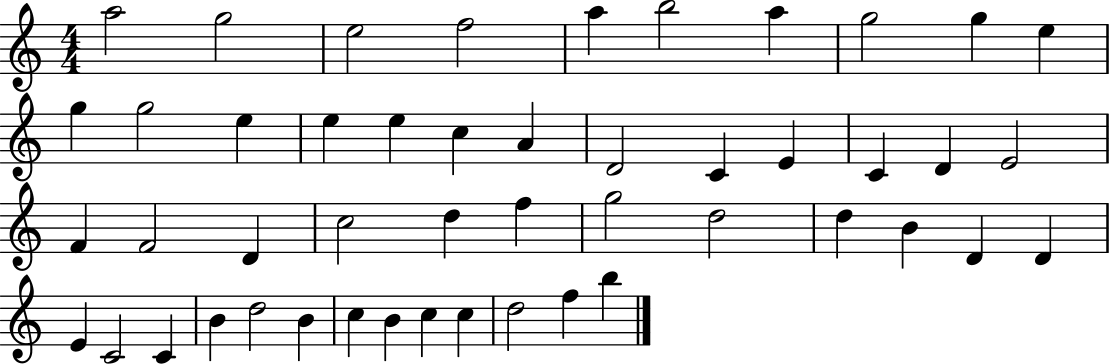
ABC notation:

X:1
T:
M:4/4
L:1/8
K:C
a4 g4 | e4 f4 | a2 b4 a2 | g4 g2 e2 |
g2 g4 e2 | e2 e2 c2 A2 | D4 C2 E2 | C2 D2 E4 |
F2 F4 D2 | c4 d2 f2 | g4 d4 | d2 B2 D2 D2 |
E2 C4 C2 | B2 d4 B2 | c2 B2 c2 c2 | d4 f2 b2 |]